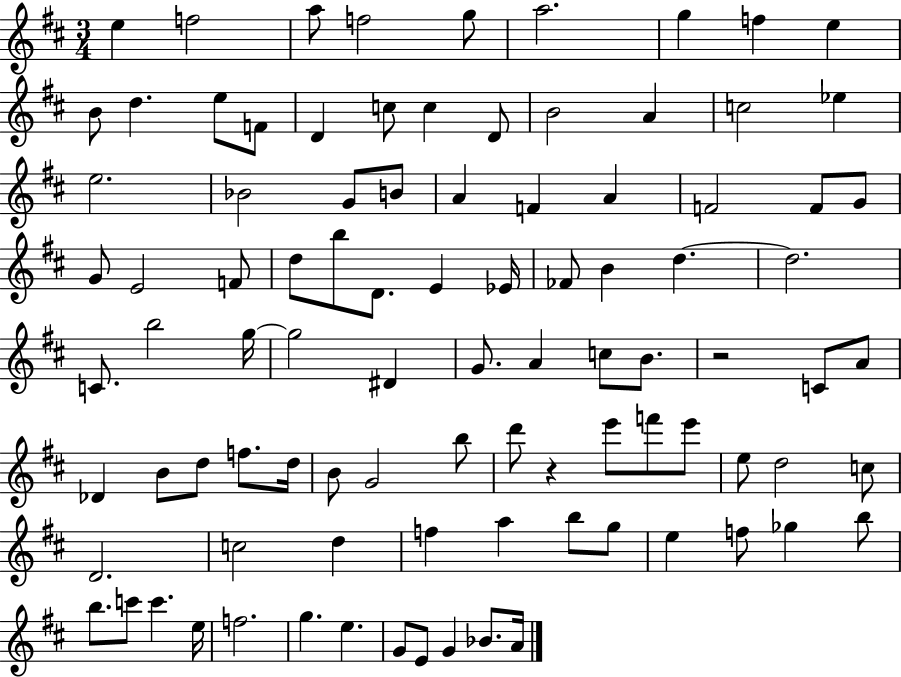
X:1
T:
M:3/4
L:1/8
K:D
e2 =f4 | a =f4 g | a6 | g2 =f2 e2 |
B d3 e =F | D2 =c =c2 D | B4 A2 | =c4 _e2 |
e6 | _B4 G =B | A2 =F2 A2 | =F4 =F G |
G E4 =F | d b D3/2 E2 _E/2 | _F B2 d3- | d6 |
=C3/2 b4 g/2- | g4 ^D2 | G3/2 A2 =c B3/2 | z4 =C A |
_D2 B =d =f3/2 =d/2 | B G4 b | d' z2 e' =f' e' | e d4 =c |
D6 | =c4 d2 | =f2 a2 b g | e2 =f _g2 b |
b3/2 =c' =c'3 e/2 | =f6 | g3 e3 | G E G2 _B3/2 A/2 |]